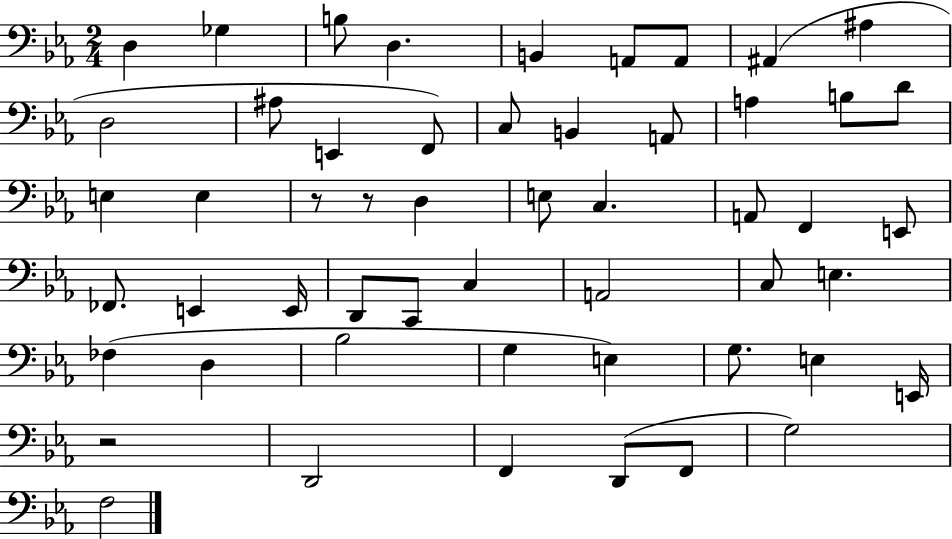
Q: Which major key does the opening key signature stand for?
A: Eb major